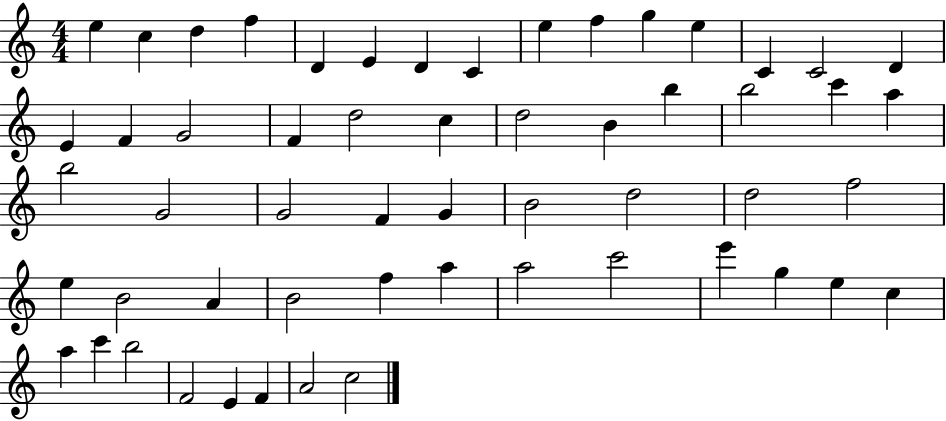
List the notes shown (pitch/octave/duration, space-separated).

E5/q C5/q D5/q F5/q D4/q E4/q D4/q C4/q E5/q F5/q G5/q E5/q C4/q C4/h D4/q E4/q F4/q G4/h F4/q D5/h C5/q D5/h B4/q B5/q B5/h C6/q A5/q B5/h G4/h G4/h F4/q G4/q B4/h D5/h D5/h F5/h E5/q B4/h A4/q B4/h F5/q A5/q A5/h C6/h E6/q G5/q E5/q C5/q A5/q C6/q B5/h F4/h E4/q F4/q A4/h C5/h